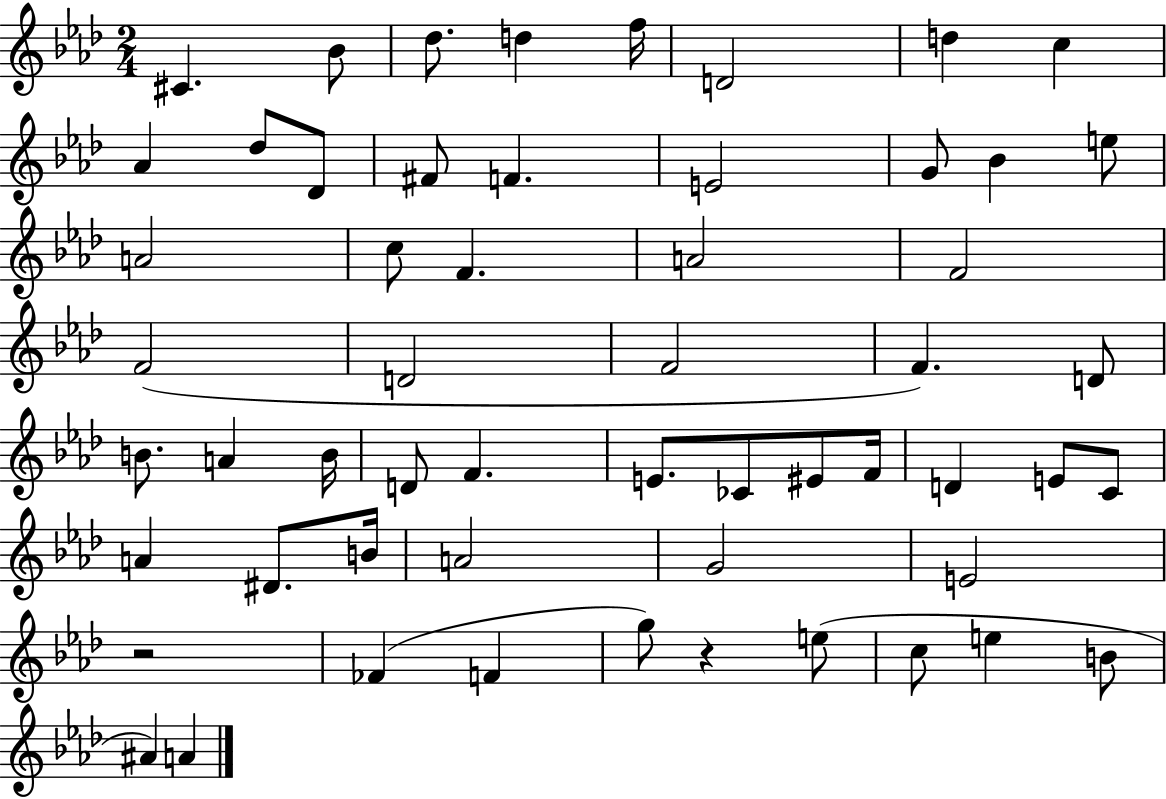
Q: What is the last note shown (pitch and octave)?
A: A4